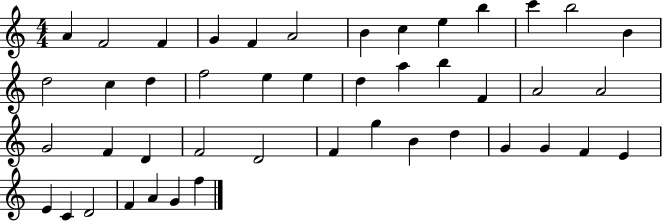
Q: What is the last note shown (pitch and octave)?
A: F5